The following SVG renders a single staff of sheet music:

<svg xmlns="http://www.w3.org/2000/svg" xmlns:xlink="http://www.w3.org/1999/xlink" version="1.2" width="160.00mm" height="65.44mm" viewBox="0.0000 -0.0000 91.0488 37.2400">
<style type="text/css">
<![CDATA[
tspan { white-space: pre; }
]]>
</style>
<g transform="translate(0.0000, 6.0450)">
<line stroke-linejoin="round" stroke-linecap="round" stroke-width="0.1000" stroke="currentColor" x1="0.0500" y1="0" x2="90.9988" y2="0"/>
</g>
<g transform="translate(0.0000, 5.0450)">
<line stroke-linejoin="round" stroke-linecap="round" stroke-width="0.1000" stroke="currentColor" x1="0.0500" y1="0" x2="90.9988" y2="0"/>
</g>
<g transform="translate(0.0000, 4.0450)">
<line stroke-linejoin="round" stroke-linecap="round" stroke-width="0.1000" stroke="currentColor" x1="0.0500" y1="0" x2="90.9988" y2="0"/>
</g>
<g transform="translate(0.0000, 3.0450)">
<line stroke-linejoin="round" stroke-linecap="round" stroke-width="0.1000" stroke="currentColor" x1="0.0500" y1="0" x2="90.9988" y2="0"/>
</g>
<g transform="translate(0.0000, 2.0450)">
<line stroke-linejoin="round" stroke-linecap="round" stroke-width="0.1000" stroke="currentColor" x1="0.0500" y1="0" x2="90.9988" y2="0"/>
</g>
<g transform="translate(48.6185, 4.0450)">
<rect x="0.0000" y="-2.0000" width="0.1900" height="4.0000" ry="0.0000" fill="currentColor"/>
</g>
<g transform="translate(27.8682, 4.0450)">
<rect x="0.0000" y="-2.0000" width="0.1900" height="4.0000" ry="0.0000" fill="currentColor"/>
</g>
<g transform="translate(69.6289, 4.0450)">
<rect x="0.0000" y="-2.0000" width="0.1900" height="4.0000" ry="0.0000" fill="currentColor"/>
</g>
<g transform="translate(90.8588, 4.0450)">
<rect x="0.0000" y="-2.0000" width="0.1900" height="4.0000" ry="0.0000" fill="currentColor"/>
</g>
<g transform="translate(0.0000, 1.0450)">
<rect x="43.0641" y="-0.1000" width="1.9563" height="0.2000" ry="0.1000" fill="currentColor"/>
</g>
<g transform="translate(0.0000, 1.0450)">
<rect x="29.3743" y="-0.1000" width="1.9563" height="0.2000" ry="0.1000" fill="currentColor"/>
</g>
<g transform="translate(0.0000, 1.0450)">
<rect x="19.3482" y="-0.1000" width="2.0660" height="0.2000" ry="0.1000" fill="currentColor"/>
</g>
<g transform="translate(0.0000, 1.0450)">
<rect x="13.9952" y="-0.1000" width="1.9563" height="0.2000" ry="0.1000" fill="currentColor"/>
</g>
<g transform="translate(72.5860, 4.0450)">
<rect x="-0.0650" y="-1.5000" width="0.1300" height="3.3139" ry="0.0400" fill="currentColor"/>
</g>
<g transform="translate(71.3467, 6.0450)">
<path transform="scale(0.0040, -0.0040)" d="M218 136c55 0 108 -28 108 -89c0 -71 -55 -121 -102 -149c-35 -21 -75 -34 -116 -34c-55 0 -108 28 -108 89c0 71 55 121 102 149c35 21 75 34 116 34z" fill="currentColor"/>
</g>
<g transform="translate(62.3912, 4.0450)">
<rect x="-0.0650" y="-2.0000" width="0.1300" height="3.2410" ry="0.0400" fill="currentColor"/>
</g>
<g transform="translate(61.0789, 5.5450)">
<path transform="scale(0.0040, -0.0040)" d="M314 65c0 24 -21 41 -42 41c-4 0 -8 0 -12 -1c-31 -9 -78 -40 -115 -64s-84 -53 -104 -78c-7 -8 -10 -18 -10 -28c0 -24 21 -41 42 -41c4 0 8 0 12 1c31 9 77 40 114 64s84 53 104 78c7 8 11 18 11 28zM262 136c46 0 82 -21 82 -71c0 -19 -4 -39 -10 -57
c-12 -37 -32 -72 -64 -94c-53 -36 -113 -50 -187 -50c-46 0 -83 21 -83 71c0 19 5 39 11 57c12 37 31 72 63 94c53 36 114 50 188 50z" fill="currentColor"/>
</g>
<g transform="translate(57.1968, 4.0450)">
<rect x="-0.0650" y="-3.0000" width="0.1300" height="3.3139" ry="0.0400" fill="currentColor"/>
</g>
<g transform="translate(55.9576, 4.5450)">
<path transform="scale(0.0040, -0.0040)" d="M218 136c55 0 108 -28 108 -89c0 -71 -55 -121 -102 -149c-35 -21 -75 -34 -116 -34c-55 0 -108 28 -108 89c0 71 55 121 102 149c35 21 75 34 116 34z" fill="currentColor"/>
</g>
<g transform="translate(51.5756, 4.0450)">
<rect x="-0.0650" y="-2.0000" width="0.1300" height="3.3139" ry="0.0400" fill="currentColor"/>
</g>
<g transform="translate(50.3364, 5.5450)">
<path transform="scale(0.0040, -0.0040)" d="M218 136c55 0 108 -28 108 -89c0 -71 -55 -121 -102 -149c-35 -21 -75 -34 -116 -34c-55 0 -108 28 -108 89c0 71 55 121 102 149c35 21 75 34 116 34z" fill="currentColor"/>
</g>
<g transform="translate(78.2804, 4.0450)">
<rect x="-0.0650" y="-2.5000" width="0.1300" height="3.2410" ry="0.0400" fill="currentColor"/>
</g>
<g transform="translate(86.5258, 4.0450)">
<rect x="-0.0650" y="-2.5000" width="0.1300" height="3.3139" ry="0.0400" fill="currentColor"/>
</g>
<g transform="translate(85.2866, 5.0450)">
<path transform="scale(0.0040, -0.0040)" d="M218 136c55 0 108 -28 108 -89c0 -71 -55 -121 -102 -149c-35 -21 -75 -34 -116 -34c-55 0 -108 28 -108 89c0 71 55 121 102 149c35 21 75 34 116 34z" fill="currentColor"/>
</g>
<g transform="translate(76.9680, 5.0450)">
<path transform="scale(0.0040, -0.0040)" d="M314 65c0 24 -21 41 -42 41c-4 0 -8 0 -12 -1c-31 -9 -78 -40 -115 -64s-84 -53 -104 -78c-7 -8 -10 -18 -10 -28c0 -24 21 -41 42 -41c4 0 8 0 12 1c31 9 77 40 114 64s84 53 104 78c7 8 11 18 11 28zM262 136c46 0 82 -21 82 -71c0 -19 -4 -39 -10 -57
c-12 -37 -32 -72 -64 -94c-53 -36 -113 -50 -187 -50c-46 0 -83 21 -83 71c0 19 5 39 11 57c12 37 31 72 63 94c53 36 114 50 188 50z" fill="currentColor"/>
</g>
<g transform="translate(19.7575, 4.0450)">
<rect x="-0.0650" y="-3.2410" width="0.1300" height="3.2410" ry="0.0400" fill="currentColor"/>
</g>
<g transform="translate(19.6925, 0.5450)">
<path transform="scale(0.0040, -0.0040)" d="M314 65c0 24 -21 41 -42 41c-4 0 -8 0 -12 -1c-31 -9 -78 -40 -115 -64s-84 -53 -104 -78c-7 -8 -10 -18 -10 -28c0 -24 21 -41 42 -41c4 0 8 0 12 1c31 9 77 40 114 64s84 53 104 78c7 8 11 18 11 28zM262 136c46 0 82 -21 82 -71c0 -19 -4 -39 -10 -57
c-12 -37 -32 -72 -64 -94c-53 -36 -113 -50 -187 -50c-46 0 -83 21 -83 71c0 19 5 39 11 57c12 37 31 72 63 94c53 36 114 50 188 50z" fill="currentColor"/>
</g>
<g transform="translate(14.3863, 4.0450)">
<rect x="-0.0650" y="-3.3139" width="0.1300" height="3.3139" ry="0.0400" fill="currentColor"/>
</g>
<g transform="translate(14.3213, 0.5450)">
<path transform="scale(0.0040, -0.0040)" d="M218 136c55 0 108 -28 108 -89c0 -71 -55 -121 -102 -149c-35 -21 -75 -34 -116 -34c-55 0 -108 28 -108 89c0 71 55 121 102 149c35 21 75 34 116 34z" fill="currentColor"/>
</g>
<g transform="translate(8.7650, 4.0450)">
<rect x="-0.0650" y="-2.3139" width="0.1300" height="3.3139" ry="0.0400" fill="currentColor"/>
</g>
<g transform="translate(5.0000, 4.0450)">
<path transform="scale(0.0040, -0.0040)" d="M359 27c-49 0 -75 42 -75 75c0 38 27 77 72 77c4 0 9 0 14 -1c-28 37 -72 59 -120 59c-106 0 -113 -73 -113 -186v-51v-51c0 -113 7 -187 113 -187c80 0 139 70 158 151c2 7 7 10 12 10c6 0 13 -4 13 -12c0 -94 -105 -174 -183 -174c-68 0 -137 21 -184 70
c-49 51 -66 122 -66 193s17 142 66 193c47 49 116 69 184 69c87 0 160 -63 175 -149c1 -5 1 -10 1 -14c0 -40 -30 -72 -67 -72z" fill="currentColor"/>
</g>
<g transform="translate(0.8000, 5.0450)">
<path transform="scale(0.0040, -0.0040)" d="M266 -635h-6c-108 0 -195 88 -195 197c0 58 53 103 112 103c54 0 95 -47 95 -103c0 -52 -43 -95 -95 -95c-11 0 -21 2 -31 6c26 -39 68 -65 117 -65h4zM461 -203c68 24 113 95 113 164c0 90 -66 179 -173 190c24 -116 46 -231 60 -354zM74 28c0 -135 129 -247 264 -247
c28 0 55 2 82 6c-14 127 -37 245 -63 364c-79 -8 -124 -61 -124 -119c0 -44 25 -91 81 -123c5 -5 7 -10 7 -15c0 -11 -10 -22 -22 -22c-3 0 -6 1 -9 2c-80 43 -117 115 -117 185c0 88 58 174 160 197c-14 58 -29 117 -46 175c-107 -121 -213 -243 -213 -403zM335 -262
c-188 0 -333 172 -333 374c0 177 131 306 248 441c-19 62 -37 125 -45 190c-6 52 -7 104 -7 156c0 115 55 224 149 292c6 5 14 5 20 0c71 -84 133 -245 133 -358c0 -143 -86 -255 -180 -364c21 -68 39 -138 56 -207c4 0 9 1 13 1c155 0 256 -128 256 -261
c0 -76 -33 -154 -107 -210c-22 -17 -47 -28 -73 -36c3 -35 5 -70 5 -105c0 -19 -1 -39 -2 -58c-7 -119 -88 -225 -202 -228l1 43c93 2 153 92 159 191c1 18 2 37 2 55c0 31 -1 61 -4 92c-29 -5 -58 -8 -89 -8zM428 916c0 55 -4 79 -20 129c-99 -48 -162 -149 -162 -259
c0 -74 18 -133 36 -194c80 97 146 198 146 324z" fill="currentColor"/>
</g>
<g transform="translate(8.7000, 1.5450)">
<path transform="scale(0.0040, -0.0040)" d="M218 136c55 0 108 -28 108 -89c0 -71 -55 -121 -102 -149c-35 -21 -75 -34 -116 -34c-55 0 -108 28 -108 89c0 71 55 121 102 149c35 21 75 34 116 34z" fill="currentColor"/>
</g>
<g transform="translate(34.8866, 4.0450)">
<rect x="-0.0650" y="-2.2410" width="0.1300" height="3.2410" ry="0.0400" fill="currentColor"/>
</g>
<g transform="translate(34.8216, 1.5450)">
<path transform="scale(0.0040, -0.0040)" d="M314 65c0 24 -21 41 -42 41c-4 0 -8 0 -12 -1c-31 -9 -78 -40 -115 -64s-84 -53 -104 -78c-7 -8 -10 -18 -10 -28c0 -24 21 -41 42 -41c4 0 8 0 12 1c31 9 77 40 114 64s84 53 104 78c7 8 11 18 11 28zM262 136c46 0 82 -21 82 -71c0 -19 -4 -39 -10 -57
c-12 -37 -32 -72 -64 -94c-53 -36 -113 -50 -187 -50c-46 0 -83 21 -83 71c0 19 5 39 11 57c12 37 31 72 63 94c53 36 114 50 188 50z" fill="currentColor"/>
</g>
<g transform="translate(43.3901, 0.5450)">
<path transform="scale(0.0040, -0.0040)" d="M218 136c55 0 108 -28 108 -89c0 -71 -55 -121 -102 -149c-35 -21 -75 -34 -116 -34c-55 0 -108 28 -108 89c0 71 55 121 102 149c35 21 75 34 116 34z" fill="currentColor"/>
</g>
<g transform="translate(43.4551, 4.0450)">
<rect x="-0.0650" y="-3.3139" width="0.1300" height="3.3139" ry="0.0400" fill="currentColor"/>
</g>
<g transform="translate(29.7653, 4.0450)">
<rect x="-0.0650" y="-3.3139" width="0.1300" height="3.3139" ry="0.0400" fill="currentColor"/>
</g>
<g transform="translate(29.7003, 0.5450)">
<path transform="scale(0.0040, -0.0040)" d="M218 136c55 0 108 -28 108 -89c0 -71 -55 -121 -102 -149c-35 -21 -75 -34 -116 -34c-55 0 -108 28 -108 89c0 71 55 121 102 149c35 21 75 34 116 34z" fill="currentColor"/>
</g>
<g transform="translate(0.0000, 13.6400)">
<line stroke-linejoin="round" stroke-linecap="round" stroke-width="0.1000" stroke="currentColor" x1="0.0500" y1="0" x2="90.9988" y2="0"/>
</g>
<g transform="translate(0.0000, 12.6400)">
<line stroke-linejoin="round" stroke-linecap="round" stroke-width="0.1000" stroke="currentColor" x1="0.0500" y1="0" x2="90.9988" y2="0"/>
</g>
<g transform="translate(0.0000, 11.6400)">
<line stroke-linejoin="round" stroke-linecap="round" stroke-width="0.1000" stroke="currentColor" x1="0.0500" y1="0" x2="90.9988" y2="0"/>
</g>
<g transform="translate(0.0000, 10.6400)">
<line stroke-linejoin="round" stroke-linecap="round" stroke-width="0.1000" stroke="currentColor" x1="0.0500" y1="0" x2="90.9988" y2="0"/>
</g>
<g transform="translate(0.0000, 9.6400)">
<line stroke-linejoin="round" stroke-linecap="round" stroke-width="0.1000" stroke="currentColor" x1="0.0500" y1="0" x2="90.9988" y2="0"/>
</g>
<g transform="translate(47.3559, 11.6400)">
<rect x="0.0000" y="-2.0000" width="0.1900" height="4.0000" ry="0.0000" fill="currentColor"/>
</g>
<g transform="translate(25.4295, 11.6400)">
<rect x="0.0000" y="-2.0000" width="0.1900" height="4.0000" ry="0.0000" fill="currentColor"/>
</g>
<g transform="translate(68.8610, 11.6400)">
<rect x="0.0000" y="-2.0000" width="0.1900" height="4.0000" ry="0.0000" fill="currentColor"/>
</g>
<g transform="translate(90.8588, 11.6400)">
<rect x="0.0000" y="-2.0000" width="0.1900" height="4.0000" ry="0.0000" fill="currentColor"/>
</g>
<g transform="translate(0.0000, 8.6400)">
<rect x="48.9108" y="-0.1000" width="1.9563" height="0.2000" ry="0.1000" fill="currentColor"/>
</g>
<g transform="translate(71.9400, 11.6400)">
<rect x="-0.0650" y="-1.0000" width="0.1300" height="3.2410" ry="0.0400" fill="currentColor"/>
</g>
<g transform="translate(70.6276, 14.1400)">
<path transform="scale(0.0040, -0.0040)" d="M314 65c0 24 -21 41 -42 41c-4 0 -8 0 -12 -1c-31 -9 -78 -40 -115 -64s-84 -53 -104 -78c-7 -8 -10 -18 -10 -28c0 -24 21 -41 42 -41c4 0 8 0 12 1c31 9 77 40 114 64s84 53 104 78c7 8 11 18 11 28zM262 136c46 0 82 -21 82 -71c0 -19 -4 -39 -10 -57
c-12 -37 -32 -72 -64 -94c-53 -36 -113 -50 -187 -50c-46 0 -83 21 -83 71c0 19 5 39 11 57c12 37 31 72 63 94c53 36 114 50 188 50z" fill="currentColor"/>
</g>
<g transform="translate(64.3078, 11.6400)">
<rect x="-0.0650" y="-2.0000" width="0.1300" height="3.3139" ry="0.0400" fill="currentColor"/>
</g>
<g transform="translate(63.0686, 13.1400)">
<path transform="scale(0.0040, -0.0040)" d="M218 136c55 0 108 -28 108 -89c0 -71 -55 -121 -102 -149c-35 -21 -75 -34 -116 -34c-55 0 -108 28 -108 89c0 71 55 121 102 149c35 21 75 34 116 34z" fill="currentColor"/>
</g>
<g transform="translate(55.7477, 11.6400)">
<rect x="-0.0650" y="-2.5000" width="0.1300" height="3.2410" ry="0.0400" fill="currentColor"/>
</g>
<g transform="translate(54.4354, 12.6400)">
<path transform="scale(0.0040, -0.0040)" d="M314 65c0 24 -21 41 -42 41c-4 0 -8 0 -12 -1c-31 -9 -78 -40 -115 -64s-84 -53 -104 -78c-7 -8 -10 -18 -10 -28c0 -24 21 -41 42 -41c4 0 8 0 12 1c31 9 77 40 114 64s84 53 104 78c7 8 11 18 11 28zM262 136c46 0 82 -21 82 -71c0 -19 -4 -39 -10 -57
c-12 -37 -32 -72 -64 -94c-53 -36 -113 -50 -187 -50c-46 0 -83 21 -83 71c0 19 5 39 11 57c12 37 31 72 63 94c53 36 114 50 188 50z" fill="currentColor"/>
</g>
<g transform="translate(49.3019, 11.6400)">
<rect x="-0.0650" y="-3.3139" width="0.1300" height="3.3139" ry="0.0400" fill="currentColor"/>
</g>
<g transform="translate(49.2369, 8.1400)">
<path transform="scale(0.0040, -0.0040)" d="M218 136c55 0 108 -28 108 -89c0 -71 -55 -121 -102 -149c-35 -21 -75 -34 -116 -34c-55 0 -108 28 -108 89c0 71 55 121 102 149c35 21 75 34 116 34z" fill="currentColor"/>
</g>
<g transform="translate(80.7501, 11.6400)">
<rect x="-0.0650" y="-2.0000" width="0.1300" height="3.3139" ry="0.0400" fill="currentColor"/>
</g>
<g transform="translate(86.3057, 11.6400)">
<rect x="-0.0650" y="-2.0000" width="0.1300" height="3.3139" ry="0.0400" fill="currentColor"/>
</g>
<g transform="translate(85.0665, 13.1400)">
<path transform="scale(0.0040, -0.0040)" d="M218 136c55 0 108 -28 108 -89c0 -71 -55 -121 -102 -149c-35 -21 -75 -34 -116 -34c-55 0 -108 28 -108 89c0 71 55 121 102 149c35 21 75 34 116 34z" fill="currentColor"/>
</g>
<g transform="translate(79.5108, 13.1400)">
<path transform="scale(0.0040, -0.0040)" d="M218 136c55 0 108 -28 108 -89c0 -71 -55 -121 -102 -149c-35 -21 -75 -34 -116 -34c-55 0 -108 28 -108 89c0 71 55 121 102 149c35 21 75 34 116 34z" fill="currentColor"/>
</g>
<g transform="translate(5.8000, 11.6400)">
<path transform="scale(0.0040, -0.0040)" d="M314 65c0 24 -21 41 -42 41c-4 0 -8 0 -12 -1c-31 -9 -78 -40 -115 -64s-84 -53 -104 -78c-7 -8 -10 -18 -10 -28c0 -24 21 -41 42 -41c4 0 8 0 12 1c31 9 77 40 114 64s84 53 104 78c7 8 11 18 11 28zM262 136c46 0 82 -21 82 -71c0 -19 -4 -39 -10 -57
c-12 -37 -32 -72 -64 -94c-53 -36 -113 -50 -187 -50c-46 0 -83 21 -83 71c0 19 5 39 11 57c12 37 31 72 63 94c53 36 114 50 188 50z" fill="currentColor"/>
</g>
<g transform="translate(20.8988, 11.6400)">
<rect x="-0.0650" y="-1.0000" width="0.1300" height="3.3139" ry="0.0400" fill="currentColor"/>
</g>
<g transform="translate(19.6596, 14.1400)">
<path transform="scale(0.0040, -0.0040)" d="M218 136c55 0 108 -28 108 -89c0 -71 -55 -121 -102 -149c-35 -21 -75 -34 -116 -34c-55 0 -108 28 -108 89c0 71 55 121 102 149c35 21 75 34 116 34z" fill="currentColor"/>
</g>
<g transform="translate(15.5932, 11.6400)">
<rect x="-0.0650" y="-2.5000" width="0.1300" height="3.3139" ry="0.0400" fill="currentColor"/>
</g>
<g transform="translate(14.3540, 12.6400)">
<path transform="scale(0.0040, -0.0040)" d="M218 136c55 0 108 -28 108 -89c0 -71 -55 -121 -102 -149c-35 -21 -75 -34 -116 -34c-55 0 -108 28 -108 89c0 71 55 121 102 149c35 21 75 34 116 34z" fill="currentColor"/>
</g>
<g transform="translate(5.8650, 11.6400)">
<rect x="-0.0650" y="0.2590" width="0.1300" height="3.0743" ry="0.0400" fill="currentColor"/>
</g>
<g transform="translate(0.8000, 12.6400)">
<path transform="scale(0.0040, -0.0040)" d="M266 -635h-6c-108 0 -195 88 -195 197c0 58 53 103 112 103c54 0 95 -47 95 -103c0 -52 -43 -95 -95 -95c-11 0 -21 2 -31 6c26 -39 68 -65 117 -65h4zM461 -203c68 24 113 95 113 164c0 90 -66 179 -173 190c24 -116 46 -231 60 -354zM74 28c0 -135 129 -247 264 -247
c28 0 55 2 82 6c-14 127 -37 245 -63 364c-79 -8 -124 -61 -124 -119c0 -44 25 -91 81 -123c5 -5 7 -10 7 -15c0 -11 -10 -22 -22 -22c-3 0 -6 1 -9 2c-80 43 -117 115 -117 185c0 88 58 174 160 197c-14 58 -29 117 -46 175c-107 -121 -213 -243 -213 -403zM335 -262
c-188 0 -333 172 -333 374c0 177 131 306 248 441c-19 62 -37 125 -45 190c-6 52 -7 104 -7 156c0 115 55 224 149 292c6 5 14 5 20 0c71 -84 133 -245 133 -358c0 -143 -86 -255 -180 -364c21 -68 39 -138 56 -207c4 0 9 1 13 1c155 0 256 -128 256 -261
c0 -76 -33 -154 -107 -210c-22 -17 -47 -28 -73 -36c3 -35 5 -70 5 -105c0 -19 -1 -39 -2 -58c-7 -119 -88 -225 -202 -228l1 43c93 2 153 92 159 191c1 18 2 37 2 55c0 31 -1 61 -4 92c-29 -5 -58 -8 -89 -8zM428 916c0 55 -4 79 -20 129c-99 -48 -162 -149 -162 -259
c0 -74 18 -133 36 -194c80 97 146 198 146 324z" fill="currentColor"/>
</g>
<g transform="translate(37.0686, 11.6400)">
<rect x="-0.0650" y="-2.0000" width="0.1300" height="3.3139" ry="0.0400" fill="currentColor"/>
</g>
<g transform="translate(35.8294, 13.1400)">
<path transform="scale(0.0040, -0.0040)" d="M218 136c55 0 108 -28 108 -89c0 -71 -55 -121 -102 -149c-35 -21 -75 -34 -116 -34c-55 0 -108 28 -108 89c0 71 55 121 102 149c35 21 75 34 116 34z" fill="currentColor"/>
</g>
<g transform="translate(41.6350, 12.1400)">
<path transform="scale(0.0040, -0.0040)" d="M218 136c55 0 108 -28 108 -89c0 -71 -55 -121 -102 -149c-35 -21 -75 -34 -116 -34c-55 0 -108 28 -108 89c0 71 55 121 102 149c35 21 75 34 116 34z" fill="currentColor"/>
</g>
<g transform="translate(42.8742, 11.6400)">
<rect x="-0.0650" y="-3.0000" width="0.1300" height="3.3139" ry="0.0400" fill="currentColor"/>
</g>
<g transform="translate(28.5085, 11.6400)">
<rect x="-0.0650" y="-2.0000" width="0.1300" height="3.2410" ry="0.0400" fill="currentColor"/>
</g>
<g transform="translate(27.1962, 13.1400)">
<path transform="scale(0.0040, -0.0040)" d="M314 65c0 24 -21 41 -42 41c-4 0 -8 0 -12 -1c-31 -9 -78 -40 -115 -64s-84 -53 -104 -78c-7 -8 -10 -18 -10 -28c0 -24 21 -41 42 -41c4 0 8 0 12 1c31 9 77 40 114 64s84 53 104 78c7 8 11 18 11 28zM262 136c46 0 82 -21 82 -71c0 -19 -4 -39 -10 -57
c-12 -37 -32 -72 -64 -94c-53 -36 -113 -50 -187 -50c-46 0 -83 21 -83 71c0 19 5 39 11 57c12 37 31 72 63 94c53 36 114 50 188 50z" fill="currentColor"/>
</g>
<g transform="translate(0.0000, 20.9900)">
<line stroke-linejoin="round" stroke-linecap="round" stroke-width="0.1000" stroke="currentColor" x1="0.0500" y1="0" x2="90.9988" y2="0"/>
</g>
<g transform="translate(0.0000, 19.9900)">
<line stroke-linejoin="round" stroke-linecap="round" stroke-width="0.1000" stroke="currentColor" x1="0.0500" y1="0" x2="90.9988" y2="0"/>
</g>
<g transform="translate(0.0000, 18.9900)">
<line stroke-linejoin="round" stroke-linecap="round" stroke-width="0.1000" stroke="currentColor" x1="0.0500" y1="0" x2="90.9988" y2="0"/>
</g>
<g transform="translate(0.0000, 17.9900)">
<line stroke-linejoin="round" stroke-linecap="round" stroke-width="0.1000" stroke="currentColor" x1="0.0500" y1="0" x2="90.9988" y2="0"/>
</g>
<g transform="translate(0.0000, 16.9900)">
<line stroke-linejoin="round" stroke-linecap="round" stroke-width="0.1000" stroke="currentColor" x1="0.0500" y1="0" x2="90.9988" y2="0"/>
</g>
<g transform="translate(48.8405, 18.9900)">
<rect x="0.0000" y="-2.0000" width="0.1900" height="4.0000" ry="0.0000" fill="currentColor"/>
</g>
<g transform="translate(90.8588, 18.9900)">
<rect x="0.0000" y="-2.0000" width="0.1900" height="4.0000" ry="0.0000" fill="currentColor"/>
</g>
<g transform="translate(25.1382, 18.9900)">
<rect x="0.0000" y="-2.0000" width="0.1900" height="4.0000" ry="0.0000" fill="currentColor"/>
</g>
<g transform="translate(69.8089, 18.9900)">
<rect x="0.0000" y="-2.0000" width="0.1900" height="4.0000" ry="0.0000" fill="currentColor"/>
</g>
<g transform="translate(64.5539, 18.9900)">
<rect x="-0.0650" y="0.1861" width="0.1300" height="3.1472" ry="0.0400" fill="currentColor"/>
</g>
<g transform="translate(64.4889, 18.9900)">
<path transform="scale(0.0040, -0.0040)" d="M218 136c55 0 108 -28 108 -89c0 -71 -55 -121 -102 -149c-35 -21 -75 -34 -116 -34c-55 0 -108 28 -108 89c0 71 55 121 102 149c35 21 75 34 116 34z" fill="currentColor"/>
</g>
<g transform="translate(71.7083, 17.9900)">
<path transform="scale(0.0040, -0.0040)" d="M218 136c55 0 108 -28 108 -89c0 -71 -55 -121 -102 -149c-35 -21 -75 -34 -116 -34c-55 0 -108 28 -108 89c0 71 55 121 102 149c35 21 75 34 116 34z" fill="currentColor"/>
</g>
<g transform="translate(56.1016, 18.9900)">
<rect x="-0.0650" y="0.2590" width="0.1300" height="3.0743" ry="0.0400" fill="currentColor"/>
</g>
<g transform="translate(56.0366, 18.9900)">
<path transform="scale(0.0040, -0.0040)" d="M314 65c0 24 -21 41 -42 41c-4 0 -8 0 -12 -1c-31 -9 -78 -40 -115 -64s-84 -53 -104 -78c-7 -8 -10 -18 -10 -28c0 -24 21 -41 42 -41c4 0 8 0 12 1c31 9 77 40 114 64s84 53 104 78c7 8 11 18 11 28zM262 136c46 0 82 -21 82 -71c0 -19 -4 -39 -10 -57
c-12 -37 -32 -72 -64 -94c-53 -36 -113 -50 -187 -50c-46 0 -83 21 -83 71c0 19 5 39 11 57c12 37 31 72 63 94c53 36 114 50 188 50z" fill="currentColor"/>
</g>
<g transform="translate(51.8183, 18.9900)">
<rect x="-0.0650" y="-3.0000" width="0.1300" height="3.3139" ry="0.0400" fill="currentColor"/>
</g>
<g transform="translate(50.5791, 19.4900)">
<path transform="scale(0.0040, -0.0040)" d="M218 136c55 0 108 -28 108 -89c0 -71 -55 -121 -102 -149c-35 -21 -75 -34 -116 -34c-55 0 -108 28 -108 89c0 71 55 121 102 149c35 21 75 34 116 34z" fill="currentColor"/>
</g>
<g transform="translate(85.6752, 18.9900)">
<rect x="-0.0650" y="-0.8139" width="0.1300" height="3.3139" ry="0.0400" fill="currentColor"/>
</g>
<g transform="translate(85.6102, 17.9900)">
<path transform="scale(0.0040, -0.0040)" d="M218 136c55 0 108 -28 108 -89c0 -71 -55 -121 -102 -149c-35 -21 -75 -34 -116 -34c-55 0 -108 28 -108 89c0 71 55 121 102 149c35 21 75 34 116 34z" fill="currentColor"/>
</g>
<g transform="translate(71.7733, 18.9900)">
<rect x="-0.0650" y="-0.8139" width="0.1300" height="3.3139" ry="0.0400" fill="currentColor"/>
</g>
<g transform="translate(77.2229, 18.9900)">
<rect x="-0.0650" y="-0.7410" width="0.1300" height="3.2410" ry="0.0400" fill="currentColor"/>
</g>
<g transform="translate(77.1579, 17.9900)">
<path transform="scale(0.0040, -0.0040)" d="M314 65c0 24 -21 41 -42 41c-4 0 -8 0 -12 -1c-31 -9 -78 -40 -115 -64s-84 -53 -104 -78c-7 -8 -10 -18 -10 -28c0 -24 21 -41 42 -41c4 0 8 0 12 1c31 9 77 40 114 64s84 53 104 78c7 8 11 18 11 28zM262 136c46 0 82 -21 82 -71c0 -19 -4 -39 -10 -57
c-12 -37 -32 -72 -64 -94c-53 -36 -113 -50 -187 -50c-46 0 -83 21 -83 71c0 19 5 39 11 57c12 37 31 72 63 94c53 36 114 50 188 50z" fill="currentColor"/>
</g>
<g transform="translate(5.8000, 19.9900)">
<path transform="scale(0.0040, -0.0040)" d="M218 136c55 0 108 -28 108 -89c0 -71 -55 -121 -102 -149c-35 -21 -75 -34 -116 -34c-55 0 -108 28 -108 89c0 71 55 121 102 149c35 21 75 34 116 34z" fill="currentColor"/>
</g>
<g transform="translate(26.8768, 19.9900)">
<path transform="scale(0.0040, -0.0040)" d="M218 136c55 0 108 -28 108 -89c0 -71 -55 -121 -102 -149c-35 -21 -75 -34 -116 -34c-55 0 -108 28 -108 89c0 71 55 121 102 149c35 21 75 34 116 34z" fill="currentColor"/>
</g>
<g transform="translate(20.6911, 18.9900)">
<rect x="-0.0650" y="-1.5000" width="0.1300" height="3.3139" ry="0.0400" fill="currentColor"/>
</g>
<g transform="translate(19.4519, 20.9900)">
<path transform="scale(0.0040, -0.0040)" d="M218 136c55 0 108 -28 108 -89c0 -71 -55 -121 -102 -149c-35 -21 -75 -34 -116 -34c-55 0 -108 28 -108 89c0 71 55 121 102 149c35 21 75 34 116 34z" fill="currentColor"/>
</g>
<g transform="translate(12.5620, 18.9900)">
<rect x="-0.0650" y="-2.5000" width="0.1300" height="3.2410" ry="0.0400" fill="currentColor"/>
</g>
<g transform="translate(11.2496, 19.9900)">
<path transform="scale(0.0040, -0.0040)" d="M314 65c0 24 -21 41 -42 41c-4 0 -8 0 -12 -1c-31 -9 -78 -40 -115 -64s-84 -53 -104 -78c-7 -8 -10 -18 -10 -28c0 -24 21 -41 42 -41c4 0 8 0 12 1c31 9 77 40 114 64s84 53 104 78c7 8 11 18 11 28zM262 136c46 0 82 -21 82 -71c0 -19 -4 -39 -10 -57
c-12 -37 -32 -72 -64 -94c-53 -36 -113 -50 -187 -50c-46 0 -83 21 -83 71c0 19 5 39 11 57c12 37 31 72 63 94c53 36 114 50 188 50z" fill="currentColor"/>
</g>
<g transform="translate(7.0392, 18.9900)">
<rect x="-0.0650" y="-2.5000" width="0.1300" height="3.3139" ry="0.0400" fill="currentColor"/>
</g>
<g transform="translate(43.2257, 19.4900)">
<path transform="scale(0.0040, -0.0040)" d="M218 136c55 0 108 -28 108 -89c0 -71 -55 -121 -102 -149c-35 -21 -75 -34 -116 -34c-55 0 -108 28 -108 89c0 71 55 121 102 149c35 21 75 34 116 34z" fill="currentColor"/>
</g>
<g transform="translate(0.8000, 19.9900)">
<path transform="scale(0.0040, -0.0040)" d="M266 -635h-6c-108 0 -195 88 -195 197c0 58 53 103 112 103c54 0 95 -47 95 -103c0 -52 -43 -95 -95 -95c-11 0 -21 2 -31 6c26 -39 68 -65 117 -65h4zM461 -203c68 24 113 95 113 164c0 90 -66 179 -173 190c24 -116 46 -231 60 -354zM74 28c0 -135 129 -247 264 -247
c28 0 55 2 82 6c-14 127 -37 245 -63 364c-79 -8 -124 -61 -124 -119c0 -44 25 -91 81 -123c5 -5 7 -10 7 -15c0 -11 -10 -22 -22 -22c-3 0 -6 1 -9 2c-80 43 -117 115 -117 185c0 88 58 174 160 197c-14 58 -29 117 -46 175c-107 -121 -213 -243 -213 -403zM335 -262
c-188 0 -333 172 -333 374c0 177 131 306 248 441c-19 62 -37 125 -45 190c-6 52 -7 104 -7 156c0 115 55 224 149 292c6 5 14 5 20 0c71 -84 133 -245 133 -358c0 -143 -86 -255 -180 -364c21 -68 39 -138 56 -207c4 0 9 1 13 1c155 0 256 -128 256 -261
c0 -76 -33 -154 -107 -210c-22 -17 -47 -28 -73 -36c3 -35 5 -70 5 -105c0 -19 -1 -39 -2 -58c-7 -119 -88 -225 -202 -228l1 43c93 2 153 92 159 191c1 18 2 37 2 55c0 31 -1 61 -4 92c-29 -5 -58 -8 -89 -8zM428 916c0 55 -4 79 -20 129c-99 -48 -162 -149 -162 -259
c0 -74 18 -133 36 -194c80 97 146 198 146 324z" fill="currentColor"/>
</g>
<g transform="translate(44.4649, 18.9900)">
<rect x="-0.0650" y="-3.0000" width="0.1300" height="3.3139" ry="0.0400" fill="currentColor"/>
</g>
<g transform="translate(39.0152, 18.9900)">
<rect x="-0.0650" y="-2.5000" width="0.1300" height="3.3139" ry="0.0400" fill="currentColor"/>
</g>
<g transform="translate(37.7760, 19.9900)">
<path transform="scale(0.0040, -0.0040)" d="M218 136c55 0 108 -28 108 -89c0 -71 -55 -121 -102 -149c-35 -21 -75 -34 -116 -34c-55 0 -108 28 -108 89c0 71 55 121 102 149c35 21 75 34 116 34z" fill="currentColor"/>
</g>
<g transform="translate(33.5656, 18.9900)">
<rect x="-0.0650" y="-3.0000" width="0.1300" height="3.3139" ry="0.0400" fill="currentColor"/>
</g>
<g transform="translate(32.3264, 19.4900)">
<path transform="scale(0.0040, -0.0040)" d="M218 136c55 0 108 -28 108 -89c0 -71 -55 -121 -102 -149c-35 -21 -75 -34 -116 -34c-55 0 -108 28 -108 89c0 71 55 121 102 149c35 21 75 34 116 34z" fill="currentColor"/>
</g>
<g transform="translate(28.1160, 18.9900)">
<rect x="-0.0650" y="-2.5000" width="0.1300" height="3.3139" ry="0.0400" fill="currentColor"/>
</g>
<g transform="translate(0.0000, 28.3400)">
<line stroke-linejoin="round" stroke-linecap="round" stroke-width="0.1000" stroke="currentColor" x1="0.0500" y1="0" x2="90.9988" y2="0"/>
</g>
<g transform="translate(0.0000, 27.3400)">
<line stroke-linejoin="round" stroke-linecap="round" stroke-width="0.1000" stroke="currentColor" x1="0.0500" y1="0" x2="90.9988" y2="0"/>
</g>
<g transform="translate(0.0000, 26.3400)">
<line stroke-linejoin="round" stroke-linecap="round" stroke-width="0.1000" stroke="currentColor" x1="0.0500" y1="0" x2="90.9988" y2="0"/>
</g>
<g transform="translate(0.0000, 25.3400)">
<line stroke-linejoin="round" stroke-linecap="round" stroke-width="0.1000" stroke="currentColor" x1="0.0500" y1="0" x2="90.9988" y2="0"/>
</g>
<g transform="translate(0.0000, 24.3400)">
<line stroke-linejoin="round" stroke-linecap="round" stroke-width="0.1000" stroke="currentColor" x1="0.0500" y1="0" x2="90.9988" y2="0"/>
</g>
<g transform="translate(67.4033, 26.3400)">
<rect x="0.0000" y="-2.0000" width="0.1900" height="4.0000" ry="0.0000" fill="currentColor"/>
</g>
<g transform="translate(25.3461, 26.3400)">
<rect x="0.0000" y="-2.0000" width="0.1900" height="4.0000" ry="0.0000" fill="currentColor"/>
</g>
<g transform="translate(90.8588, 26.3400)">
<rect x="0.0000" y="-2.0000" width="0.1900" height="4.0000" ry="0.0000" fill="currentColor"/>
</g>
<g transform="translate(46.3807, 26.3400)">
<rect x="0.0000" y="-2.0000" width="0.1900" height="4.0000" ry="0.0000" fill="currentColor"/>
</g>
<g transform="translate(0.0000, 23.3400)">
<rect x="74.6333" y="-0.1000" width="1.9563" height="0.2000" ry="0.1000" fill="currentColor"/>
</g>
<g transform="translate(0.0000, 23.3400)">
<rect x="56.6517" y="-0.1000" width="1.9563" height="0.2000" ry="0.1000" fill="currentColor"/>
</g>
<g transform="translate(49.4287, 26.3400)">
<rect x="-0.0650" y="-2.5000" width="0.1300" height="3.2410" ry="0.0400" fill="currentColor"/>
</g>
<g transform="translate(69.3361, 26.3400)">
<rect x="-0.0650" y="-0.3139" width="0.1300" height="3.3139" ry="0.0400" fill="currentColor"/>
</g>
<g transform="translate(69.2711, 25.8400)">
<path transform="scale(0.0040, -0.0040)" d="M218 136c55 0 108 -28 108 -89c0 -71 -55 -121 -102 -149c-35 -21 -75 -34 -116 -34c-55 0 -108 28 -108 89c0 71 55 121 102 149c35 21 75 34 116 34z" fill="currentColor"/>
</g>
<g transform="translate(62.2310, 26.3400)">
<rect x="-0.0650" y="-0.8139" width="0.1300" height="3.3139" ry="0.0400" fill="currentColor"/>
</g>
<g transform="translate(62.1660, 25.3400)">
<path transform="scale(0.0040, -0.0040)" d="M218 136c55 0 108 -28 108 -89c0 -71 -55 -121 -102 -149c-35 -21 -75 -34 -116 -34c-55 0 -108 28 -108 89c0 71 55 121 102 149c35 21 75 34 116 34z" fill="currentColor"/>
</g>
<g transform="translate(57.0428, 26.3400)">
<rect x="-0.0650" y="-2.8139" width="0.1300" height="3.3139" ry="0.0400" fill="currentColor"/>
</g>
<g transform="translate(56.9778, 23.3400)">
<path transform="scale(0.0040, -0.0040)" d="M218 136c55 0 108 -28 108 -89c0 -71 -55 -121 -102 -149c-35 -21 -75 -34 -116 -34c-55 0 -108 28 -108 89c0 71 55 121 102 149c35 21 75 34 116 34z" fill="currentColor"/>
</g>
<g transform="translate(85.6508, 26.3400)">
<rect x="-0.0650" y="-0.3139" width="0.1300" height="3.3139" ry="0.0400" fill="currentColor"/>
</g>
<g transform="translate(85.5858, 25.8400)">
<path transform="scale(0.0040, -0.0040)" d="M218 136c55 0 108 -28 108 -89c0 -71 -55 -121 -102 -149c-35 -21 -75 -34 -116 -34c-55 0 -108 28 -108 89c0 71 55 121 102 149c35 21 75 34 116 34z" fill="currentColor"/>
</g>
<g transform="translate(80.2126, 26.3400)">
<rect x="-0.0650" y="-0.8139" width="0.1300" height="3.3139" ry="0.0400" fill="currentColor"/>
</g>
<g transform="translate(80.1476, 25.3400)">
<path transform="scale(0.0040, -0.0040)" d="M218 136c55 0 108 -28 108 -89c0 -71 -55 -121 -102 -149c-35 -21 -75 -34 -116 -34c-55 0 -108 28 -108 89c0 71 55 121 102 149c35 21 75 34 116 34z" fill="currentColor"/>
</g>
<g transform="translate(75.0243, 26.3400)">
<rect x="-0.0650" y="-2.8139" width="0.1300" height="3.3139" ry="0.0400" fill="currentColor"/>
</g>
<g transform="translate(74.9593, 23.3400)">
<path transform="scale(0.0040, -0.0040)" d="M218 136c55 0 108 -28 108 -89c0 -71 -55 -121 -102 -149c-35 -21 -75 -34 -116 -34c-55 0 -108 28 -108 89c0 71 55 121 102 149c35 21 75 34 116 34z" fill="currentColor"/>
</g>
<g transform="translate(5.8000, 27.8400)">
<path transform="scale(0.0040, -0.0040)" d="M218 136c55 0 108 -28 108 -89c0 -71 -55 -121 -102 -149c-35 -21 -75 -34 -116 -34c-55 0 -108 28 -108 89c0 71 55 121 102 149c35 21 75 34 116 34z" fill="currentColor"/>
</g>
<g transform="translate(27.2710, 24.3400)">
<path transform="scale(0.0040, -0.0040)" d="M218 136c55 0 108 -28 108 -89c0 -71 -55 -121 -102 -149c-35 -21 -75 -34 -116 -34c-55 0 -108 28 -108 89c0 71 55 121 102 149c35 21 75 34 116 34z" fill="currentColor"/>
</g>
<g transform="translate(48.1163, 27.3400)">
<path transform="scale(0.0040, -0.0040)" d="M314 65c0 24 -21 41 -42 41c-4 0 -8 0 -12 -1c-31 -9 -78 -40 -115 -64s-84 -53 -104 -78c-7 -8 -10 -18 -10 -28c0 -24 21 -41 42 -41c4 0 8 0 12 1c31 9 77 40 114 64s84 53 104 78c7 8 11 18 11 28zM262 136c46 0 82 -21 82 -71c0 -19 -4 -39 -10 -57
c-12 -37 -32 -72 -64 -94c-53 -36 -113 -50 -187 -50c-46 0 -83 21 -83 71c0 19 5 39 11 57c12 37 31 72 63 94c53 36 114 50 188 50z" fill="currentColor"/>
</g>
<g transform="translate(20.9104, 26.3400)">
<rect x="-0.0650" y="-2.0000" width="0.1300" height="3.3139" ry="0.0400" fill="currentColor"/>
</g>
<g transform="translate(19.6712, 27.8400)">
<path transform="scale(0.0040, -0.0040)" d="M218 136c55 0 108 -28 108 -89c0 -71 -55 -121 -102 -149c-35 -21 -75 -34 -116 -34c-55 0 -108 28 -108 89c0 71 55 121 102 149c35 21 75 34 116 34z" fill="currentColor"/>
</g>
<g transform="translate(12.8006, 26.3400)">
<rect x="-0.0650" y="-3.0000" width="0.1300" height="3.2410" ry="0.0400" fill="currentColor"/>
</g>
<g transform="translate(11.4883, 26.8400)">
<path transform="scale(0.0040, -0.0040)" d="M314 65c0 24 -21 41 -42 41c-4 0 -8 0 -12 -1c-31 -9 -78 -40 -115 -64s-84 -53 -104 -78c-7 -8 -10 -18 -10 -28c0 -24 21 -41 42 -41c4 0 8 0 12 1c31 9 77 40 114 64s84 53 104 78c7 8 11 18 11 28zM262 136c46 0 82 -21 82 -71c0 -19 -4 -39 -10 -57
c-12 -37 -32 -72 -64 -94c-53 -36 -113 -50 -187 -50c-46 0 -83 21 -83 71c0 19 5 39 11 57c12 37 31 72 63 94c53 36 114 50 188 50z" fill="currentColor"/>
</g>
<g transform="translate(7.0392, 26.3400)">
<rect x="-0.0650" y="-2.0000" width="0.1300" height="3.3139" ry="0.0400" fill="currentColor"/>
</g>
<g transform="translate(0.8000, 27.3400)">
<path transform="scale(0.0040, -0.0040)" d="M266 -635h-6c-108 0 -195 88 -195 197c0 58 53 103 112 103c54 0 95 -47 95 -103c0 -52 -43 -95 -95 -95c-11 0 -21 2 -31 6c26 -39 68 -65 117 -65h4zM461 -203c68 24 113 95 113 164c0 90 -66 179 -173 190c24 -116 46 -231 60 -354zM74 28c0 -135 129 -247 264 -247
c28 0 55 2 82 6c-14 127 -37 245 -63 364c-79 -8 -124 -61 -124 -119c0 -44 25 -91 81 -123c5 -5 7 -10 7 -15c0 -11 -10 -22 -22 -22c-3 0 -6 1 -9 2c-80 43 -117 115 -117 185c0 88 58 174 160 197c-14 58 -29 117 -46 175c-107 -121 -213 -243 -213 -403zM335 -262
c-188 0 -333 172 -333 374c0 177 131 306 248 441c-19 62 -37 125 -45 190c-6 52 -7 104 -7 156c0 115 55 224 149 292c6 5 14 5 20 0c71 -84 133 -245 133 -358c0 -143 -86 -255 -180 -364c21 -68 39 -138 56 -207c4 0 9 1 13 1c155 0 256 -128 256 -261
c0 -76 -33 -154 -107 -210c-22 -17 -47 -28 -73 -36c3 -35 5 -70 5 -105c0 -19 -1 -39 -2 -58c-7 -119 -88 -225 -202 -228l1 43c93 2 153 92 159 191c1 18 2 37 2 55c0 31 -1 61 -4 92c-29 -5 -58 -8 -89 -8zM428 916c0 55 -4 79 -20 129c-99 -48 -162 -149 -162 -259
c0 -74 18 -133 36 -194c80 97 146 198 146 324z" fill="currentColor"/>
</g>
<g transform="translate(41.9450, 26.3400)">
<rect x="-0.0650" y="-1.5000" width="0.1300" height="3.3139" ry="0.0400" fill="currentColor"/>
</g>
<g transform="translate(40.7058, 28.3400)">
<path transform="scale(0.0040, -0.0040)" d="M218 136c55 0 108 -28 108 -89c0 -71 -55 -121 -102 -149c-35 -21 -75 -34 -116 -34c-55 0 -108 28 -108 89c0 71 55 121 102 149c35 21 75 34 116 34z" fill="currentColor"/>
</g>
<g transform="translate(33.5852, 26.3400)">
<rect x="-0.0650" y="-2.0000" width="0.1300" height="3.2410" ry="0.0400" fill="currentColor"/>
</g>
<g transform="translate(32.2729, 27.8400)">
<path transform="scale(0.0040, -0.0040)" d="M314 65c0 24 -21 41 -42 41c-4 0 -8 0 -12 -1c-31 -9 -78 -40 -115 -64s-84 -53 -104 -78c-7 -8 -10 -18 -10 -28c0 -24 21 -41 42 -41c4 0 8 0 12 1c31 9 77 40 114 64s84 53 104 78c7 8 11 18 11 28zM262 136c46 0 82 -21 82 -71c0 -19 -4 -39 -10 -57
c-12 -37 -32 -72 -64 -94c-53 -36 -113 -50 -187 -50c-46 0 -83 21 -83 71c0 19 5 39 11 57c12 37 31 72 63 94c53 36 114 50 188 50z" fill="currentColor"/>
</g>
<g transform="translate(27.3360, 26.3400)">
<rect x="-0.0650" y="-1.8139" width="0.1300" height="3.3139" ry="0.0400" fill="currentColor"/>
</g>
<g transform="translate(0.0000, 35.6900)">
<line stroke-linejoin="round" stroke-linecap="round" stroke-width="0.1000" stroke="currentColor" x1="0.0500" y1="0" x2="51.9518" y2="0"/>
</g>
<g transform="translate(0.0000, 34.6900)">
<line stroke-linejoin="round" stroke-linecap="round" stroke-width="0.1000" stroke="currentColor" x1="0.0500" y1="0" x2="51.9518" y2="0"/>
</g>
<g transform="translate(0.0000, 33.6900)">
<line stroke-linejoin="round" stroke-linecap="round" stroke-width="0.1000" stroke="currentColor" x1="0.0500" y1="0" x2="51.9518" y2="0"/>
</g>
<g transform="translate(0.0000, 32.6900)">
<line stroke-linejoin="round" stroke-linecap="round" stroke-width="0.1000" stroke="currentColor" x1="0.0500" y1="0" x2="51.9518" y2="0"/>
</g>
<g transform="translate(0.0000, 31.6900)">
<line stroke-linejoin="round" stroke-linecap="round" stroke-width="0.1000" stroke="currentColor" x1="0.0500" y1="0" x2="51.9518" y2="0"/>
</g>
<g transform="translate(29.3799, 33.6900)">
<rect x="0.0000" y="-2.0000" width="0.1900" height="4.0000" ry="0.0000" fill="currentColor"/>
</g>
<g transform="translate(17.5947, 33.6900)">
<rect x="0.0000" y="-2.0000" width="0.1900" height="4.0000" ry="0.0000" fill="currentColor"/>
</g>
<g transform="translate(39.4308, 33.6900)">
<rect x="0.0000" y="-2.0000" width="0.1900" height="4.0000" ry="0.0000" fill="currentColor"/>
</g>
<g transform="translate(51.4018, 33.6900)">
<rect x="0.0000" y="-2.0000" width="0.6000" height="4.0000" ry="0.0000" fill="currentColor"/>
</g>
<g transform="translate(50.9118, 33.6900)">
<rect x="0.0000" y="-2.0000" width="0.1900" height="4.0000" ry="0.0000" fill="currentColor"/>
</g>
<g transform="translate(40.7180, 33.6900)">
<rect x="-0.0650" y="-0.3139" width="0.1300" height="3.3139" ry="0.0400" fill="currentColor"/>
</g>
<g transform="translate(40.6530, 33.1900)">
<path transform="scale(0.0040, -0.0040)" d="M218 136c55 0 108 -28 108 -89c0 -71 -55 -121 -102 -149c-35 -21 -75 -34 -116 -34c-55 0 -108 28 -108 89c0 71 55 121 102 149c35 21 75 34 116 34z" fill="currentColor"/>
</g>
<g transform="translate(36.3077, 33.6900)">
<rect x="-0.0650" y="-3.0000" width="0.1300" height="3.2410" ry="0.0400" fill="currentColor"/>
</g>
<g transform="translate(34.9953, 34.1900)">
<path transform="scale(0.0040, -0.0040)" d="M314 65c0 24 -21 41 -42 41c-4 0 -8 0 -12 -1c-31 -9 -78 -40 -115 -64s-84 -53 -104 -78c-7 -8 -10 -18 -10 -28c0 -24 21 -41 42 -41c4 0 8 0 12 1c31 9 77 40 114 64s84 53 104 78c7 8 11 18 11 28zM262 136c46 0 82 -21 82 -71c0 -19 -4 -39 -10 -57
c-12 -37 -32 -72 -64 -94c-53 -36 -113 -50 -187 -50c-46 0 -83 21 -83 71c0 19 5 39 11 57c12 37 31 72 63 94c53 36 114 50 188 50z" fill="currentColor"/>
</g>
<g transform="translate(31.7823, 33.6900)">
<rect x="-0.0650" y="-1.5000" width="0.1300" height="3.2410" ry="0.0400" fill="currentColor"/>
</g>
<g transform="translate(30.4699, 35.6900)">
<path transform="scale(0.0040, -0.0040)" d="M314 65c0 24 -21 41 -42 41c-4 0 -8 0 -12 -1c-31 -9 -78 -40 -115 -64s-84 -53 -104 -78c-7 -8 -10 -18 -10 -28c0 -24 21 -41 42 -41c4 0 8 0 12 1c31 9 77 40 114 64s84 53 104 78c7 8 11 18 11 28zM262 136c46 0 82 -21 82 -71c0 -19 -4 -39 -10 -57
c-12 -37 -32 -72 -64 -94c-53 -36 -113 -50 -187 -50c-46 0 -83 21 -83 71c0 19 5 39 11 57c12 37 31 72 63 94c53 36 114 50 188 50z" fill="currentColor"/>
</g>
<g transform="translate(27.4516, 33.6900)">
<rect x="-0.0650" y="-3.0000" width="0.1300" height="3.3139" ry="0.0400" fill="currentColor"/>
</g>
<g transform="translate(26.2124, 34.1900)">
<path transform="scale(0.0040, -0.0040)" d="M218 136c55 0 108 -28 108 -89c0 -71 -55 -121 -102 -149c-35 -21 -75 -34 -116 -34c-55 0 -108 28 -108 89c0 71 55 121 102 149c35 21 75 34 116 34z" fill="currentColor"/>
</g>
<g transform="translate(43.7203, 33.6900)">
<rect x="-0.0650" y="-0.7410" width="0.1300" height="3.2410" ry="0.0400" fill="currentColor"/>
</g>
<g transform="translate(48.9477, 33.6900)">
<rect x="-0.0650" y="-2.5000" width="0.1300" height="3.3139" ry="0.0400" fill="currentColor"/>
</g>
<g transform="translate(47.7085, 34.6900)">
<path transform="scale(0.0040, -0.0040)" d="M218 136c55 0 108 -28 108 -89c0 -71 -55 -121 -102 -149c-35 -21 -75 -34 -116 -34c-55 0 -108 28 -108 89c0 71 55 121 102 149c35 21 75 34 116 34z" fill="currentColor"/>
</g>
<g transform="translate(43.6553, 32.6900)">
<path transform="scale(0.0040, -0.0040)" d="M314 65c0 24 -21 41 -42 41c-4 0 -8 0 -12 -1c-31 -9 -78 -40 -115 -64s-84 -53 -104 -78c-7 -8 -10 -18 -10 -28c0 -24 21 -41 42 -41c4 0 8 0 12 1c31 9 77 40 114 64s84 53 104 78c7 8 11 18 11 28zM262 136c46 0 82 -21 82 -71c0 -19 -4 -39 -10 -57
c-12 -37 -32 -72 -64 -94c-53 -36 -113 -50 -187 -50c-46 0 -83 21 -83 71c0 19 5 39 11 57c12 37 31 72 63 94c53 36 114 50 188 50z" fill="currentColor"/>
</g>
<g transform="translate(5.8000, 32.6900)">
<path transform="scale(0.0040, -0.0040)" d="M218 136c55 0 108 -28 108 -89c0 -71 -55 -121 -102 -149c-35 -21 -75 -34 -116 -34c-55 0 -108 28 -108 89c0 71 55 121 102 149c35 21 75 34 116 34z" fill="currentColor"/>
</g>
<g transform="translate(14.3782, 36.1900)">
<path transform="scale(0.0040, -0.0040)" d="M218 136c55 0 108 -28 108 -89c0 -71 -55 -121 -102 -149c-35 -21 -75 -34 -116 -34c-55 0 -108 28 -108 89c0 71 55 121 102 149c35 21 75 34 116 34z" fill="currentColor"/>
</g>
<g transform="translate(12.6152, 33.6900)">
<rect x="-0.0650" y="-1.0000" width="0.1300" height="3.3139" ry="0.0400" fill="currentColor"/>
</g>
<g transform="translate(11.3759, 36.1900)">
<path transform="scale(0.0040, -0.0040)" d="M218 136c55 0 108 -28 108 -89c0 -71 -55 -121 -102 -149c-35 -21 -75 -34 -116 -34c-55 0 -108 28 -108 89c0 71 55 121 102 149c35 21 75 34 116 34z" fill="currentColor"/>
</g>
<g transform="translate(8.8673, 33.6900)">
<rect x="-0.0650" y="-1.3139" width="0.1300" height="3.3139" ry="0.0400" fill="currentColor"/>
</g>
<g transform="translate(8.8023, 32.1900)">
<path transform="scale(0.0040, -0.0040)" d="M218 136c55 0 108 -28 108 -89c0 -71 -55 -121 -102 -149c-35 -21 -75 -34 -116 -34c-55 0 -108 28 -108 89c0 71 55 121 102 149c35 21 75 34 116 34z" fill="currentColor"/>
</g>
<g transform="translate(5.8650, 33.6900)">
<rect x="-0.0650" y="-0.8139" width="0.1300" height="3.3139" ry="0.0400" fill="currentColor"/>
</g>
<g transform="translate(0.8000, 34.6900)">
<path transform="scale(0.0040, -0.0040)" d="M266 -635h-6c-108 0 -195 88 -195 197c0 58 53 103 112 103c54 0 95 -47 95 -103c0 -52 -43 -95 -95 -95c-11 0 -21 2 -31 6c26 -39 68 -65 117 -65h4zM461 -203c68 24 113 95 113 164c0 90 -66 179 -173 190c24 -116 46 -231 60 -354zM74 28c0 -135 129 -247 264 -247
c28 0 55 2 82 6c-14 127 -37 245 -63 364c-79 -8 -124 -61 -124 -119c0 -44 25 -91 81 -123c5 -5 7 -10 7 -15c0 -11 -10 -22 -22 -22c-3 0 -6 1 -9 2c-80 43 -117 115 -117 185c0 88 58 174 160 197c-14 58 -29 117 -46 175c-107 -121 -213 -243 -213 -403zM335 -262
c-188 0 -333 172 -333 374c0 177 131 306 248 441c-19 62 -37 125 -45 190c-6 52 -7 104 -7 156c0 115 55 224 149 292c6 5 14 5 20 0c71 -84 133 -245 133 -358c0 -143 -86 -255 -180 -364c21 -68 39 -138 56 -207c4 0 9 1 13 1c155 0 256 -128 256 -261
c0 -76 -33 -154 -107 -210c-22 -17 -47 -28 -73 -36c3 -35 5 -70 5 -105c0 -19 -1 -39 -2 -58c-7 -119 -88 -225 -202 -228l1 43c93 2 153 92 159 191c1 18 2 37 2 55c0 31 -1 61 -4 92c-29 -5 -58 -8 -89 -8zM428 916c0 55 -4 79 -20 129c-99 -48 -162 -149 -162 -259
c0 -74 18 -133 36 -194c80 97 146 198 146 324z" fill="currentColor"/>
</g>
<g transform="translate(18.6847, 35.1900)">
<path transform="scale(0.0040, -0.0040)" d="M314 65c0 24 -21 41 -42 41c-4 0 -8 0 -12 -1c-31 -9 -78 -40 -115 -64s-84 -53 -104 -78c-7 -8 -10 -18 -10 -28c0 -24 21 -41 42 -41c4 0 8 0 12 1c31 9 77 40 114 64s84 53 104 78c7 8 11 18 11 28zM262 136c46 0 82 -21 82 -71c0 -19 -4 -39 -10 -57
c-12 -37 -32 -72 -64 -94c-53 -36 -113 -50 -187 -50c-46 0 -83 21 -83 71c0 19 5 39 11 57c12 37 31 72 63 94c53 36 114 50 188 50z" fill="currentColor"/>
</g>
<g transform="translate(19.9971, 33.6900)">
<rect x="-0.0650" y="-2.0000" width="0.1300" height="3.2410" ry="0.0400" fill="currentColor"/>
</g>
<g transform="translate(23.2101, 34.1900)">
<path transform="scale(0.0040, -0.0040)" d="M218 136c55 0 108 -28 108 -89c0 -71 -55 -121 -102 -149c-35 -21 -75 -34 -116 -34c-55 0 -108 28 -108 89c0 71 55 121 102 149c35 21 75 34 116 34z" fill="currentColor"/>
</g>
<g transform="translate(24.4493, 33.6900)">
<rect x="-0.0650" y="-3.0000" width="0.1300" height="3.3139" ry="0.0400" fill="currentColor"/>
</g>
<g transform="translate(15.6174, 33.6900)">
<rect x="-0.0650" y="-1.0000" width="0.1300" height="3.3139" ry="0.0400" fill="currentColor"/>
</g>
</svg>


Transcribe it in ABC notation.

X:1
T:
M:C
L:1/8
K:C
g2 b2 b4 | b2 g4 b2 | F2 A2 F4 | E2 G4 G2 |
B4 G2 D2 | F4 F2 A2 | b2 G4 F2 | D4 F2 F2 |
G2 G4 E2 | G2 A2 G2 A2 | A2 B4 B2 | d2 d4 d2 |
F2 A4 F2 | f2 F4 E2 | G4 a2 d2 | c2 a2 d2 c2 |
d2 e2 D2 D2 | F4 A2 A2 | E4 A4 | c2 d4 G2 |]